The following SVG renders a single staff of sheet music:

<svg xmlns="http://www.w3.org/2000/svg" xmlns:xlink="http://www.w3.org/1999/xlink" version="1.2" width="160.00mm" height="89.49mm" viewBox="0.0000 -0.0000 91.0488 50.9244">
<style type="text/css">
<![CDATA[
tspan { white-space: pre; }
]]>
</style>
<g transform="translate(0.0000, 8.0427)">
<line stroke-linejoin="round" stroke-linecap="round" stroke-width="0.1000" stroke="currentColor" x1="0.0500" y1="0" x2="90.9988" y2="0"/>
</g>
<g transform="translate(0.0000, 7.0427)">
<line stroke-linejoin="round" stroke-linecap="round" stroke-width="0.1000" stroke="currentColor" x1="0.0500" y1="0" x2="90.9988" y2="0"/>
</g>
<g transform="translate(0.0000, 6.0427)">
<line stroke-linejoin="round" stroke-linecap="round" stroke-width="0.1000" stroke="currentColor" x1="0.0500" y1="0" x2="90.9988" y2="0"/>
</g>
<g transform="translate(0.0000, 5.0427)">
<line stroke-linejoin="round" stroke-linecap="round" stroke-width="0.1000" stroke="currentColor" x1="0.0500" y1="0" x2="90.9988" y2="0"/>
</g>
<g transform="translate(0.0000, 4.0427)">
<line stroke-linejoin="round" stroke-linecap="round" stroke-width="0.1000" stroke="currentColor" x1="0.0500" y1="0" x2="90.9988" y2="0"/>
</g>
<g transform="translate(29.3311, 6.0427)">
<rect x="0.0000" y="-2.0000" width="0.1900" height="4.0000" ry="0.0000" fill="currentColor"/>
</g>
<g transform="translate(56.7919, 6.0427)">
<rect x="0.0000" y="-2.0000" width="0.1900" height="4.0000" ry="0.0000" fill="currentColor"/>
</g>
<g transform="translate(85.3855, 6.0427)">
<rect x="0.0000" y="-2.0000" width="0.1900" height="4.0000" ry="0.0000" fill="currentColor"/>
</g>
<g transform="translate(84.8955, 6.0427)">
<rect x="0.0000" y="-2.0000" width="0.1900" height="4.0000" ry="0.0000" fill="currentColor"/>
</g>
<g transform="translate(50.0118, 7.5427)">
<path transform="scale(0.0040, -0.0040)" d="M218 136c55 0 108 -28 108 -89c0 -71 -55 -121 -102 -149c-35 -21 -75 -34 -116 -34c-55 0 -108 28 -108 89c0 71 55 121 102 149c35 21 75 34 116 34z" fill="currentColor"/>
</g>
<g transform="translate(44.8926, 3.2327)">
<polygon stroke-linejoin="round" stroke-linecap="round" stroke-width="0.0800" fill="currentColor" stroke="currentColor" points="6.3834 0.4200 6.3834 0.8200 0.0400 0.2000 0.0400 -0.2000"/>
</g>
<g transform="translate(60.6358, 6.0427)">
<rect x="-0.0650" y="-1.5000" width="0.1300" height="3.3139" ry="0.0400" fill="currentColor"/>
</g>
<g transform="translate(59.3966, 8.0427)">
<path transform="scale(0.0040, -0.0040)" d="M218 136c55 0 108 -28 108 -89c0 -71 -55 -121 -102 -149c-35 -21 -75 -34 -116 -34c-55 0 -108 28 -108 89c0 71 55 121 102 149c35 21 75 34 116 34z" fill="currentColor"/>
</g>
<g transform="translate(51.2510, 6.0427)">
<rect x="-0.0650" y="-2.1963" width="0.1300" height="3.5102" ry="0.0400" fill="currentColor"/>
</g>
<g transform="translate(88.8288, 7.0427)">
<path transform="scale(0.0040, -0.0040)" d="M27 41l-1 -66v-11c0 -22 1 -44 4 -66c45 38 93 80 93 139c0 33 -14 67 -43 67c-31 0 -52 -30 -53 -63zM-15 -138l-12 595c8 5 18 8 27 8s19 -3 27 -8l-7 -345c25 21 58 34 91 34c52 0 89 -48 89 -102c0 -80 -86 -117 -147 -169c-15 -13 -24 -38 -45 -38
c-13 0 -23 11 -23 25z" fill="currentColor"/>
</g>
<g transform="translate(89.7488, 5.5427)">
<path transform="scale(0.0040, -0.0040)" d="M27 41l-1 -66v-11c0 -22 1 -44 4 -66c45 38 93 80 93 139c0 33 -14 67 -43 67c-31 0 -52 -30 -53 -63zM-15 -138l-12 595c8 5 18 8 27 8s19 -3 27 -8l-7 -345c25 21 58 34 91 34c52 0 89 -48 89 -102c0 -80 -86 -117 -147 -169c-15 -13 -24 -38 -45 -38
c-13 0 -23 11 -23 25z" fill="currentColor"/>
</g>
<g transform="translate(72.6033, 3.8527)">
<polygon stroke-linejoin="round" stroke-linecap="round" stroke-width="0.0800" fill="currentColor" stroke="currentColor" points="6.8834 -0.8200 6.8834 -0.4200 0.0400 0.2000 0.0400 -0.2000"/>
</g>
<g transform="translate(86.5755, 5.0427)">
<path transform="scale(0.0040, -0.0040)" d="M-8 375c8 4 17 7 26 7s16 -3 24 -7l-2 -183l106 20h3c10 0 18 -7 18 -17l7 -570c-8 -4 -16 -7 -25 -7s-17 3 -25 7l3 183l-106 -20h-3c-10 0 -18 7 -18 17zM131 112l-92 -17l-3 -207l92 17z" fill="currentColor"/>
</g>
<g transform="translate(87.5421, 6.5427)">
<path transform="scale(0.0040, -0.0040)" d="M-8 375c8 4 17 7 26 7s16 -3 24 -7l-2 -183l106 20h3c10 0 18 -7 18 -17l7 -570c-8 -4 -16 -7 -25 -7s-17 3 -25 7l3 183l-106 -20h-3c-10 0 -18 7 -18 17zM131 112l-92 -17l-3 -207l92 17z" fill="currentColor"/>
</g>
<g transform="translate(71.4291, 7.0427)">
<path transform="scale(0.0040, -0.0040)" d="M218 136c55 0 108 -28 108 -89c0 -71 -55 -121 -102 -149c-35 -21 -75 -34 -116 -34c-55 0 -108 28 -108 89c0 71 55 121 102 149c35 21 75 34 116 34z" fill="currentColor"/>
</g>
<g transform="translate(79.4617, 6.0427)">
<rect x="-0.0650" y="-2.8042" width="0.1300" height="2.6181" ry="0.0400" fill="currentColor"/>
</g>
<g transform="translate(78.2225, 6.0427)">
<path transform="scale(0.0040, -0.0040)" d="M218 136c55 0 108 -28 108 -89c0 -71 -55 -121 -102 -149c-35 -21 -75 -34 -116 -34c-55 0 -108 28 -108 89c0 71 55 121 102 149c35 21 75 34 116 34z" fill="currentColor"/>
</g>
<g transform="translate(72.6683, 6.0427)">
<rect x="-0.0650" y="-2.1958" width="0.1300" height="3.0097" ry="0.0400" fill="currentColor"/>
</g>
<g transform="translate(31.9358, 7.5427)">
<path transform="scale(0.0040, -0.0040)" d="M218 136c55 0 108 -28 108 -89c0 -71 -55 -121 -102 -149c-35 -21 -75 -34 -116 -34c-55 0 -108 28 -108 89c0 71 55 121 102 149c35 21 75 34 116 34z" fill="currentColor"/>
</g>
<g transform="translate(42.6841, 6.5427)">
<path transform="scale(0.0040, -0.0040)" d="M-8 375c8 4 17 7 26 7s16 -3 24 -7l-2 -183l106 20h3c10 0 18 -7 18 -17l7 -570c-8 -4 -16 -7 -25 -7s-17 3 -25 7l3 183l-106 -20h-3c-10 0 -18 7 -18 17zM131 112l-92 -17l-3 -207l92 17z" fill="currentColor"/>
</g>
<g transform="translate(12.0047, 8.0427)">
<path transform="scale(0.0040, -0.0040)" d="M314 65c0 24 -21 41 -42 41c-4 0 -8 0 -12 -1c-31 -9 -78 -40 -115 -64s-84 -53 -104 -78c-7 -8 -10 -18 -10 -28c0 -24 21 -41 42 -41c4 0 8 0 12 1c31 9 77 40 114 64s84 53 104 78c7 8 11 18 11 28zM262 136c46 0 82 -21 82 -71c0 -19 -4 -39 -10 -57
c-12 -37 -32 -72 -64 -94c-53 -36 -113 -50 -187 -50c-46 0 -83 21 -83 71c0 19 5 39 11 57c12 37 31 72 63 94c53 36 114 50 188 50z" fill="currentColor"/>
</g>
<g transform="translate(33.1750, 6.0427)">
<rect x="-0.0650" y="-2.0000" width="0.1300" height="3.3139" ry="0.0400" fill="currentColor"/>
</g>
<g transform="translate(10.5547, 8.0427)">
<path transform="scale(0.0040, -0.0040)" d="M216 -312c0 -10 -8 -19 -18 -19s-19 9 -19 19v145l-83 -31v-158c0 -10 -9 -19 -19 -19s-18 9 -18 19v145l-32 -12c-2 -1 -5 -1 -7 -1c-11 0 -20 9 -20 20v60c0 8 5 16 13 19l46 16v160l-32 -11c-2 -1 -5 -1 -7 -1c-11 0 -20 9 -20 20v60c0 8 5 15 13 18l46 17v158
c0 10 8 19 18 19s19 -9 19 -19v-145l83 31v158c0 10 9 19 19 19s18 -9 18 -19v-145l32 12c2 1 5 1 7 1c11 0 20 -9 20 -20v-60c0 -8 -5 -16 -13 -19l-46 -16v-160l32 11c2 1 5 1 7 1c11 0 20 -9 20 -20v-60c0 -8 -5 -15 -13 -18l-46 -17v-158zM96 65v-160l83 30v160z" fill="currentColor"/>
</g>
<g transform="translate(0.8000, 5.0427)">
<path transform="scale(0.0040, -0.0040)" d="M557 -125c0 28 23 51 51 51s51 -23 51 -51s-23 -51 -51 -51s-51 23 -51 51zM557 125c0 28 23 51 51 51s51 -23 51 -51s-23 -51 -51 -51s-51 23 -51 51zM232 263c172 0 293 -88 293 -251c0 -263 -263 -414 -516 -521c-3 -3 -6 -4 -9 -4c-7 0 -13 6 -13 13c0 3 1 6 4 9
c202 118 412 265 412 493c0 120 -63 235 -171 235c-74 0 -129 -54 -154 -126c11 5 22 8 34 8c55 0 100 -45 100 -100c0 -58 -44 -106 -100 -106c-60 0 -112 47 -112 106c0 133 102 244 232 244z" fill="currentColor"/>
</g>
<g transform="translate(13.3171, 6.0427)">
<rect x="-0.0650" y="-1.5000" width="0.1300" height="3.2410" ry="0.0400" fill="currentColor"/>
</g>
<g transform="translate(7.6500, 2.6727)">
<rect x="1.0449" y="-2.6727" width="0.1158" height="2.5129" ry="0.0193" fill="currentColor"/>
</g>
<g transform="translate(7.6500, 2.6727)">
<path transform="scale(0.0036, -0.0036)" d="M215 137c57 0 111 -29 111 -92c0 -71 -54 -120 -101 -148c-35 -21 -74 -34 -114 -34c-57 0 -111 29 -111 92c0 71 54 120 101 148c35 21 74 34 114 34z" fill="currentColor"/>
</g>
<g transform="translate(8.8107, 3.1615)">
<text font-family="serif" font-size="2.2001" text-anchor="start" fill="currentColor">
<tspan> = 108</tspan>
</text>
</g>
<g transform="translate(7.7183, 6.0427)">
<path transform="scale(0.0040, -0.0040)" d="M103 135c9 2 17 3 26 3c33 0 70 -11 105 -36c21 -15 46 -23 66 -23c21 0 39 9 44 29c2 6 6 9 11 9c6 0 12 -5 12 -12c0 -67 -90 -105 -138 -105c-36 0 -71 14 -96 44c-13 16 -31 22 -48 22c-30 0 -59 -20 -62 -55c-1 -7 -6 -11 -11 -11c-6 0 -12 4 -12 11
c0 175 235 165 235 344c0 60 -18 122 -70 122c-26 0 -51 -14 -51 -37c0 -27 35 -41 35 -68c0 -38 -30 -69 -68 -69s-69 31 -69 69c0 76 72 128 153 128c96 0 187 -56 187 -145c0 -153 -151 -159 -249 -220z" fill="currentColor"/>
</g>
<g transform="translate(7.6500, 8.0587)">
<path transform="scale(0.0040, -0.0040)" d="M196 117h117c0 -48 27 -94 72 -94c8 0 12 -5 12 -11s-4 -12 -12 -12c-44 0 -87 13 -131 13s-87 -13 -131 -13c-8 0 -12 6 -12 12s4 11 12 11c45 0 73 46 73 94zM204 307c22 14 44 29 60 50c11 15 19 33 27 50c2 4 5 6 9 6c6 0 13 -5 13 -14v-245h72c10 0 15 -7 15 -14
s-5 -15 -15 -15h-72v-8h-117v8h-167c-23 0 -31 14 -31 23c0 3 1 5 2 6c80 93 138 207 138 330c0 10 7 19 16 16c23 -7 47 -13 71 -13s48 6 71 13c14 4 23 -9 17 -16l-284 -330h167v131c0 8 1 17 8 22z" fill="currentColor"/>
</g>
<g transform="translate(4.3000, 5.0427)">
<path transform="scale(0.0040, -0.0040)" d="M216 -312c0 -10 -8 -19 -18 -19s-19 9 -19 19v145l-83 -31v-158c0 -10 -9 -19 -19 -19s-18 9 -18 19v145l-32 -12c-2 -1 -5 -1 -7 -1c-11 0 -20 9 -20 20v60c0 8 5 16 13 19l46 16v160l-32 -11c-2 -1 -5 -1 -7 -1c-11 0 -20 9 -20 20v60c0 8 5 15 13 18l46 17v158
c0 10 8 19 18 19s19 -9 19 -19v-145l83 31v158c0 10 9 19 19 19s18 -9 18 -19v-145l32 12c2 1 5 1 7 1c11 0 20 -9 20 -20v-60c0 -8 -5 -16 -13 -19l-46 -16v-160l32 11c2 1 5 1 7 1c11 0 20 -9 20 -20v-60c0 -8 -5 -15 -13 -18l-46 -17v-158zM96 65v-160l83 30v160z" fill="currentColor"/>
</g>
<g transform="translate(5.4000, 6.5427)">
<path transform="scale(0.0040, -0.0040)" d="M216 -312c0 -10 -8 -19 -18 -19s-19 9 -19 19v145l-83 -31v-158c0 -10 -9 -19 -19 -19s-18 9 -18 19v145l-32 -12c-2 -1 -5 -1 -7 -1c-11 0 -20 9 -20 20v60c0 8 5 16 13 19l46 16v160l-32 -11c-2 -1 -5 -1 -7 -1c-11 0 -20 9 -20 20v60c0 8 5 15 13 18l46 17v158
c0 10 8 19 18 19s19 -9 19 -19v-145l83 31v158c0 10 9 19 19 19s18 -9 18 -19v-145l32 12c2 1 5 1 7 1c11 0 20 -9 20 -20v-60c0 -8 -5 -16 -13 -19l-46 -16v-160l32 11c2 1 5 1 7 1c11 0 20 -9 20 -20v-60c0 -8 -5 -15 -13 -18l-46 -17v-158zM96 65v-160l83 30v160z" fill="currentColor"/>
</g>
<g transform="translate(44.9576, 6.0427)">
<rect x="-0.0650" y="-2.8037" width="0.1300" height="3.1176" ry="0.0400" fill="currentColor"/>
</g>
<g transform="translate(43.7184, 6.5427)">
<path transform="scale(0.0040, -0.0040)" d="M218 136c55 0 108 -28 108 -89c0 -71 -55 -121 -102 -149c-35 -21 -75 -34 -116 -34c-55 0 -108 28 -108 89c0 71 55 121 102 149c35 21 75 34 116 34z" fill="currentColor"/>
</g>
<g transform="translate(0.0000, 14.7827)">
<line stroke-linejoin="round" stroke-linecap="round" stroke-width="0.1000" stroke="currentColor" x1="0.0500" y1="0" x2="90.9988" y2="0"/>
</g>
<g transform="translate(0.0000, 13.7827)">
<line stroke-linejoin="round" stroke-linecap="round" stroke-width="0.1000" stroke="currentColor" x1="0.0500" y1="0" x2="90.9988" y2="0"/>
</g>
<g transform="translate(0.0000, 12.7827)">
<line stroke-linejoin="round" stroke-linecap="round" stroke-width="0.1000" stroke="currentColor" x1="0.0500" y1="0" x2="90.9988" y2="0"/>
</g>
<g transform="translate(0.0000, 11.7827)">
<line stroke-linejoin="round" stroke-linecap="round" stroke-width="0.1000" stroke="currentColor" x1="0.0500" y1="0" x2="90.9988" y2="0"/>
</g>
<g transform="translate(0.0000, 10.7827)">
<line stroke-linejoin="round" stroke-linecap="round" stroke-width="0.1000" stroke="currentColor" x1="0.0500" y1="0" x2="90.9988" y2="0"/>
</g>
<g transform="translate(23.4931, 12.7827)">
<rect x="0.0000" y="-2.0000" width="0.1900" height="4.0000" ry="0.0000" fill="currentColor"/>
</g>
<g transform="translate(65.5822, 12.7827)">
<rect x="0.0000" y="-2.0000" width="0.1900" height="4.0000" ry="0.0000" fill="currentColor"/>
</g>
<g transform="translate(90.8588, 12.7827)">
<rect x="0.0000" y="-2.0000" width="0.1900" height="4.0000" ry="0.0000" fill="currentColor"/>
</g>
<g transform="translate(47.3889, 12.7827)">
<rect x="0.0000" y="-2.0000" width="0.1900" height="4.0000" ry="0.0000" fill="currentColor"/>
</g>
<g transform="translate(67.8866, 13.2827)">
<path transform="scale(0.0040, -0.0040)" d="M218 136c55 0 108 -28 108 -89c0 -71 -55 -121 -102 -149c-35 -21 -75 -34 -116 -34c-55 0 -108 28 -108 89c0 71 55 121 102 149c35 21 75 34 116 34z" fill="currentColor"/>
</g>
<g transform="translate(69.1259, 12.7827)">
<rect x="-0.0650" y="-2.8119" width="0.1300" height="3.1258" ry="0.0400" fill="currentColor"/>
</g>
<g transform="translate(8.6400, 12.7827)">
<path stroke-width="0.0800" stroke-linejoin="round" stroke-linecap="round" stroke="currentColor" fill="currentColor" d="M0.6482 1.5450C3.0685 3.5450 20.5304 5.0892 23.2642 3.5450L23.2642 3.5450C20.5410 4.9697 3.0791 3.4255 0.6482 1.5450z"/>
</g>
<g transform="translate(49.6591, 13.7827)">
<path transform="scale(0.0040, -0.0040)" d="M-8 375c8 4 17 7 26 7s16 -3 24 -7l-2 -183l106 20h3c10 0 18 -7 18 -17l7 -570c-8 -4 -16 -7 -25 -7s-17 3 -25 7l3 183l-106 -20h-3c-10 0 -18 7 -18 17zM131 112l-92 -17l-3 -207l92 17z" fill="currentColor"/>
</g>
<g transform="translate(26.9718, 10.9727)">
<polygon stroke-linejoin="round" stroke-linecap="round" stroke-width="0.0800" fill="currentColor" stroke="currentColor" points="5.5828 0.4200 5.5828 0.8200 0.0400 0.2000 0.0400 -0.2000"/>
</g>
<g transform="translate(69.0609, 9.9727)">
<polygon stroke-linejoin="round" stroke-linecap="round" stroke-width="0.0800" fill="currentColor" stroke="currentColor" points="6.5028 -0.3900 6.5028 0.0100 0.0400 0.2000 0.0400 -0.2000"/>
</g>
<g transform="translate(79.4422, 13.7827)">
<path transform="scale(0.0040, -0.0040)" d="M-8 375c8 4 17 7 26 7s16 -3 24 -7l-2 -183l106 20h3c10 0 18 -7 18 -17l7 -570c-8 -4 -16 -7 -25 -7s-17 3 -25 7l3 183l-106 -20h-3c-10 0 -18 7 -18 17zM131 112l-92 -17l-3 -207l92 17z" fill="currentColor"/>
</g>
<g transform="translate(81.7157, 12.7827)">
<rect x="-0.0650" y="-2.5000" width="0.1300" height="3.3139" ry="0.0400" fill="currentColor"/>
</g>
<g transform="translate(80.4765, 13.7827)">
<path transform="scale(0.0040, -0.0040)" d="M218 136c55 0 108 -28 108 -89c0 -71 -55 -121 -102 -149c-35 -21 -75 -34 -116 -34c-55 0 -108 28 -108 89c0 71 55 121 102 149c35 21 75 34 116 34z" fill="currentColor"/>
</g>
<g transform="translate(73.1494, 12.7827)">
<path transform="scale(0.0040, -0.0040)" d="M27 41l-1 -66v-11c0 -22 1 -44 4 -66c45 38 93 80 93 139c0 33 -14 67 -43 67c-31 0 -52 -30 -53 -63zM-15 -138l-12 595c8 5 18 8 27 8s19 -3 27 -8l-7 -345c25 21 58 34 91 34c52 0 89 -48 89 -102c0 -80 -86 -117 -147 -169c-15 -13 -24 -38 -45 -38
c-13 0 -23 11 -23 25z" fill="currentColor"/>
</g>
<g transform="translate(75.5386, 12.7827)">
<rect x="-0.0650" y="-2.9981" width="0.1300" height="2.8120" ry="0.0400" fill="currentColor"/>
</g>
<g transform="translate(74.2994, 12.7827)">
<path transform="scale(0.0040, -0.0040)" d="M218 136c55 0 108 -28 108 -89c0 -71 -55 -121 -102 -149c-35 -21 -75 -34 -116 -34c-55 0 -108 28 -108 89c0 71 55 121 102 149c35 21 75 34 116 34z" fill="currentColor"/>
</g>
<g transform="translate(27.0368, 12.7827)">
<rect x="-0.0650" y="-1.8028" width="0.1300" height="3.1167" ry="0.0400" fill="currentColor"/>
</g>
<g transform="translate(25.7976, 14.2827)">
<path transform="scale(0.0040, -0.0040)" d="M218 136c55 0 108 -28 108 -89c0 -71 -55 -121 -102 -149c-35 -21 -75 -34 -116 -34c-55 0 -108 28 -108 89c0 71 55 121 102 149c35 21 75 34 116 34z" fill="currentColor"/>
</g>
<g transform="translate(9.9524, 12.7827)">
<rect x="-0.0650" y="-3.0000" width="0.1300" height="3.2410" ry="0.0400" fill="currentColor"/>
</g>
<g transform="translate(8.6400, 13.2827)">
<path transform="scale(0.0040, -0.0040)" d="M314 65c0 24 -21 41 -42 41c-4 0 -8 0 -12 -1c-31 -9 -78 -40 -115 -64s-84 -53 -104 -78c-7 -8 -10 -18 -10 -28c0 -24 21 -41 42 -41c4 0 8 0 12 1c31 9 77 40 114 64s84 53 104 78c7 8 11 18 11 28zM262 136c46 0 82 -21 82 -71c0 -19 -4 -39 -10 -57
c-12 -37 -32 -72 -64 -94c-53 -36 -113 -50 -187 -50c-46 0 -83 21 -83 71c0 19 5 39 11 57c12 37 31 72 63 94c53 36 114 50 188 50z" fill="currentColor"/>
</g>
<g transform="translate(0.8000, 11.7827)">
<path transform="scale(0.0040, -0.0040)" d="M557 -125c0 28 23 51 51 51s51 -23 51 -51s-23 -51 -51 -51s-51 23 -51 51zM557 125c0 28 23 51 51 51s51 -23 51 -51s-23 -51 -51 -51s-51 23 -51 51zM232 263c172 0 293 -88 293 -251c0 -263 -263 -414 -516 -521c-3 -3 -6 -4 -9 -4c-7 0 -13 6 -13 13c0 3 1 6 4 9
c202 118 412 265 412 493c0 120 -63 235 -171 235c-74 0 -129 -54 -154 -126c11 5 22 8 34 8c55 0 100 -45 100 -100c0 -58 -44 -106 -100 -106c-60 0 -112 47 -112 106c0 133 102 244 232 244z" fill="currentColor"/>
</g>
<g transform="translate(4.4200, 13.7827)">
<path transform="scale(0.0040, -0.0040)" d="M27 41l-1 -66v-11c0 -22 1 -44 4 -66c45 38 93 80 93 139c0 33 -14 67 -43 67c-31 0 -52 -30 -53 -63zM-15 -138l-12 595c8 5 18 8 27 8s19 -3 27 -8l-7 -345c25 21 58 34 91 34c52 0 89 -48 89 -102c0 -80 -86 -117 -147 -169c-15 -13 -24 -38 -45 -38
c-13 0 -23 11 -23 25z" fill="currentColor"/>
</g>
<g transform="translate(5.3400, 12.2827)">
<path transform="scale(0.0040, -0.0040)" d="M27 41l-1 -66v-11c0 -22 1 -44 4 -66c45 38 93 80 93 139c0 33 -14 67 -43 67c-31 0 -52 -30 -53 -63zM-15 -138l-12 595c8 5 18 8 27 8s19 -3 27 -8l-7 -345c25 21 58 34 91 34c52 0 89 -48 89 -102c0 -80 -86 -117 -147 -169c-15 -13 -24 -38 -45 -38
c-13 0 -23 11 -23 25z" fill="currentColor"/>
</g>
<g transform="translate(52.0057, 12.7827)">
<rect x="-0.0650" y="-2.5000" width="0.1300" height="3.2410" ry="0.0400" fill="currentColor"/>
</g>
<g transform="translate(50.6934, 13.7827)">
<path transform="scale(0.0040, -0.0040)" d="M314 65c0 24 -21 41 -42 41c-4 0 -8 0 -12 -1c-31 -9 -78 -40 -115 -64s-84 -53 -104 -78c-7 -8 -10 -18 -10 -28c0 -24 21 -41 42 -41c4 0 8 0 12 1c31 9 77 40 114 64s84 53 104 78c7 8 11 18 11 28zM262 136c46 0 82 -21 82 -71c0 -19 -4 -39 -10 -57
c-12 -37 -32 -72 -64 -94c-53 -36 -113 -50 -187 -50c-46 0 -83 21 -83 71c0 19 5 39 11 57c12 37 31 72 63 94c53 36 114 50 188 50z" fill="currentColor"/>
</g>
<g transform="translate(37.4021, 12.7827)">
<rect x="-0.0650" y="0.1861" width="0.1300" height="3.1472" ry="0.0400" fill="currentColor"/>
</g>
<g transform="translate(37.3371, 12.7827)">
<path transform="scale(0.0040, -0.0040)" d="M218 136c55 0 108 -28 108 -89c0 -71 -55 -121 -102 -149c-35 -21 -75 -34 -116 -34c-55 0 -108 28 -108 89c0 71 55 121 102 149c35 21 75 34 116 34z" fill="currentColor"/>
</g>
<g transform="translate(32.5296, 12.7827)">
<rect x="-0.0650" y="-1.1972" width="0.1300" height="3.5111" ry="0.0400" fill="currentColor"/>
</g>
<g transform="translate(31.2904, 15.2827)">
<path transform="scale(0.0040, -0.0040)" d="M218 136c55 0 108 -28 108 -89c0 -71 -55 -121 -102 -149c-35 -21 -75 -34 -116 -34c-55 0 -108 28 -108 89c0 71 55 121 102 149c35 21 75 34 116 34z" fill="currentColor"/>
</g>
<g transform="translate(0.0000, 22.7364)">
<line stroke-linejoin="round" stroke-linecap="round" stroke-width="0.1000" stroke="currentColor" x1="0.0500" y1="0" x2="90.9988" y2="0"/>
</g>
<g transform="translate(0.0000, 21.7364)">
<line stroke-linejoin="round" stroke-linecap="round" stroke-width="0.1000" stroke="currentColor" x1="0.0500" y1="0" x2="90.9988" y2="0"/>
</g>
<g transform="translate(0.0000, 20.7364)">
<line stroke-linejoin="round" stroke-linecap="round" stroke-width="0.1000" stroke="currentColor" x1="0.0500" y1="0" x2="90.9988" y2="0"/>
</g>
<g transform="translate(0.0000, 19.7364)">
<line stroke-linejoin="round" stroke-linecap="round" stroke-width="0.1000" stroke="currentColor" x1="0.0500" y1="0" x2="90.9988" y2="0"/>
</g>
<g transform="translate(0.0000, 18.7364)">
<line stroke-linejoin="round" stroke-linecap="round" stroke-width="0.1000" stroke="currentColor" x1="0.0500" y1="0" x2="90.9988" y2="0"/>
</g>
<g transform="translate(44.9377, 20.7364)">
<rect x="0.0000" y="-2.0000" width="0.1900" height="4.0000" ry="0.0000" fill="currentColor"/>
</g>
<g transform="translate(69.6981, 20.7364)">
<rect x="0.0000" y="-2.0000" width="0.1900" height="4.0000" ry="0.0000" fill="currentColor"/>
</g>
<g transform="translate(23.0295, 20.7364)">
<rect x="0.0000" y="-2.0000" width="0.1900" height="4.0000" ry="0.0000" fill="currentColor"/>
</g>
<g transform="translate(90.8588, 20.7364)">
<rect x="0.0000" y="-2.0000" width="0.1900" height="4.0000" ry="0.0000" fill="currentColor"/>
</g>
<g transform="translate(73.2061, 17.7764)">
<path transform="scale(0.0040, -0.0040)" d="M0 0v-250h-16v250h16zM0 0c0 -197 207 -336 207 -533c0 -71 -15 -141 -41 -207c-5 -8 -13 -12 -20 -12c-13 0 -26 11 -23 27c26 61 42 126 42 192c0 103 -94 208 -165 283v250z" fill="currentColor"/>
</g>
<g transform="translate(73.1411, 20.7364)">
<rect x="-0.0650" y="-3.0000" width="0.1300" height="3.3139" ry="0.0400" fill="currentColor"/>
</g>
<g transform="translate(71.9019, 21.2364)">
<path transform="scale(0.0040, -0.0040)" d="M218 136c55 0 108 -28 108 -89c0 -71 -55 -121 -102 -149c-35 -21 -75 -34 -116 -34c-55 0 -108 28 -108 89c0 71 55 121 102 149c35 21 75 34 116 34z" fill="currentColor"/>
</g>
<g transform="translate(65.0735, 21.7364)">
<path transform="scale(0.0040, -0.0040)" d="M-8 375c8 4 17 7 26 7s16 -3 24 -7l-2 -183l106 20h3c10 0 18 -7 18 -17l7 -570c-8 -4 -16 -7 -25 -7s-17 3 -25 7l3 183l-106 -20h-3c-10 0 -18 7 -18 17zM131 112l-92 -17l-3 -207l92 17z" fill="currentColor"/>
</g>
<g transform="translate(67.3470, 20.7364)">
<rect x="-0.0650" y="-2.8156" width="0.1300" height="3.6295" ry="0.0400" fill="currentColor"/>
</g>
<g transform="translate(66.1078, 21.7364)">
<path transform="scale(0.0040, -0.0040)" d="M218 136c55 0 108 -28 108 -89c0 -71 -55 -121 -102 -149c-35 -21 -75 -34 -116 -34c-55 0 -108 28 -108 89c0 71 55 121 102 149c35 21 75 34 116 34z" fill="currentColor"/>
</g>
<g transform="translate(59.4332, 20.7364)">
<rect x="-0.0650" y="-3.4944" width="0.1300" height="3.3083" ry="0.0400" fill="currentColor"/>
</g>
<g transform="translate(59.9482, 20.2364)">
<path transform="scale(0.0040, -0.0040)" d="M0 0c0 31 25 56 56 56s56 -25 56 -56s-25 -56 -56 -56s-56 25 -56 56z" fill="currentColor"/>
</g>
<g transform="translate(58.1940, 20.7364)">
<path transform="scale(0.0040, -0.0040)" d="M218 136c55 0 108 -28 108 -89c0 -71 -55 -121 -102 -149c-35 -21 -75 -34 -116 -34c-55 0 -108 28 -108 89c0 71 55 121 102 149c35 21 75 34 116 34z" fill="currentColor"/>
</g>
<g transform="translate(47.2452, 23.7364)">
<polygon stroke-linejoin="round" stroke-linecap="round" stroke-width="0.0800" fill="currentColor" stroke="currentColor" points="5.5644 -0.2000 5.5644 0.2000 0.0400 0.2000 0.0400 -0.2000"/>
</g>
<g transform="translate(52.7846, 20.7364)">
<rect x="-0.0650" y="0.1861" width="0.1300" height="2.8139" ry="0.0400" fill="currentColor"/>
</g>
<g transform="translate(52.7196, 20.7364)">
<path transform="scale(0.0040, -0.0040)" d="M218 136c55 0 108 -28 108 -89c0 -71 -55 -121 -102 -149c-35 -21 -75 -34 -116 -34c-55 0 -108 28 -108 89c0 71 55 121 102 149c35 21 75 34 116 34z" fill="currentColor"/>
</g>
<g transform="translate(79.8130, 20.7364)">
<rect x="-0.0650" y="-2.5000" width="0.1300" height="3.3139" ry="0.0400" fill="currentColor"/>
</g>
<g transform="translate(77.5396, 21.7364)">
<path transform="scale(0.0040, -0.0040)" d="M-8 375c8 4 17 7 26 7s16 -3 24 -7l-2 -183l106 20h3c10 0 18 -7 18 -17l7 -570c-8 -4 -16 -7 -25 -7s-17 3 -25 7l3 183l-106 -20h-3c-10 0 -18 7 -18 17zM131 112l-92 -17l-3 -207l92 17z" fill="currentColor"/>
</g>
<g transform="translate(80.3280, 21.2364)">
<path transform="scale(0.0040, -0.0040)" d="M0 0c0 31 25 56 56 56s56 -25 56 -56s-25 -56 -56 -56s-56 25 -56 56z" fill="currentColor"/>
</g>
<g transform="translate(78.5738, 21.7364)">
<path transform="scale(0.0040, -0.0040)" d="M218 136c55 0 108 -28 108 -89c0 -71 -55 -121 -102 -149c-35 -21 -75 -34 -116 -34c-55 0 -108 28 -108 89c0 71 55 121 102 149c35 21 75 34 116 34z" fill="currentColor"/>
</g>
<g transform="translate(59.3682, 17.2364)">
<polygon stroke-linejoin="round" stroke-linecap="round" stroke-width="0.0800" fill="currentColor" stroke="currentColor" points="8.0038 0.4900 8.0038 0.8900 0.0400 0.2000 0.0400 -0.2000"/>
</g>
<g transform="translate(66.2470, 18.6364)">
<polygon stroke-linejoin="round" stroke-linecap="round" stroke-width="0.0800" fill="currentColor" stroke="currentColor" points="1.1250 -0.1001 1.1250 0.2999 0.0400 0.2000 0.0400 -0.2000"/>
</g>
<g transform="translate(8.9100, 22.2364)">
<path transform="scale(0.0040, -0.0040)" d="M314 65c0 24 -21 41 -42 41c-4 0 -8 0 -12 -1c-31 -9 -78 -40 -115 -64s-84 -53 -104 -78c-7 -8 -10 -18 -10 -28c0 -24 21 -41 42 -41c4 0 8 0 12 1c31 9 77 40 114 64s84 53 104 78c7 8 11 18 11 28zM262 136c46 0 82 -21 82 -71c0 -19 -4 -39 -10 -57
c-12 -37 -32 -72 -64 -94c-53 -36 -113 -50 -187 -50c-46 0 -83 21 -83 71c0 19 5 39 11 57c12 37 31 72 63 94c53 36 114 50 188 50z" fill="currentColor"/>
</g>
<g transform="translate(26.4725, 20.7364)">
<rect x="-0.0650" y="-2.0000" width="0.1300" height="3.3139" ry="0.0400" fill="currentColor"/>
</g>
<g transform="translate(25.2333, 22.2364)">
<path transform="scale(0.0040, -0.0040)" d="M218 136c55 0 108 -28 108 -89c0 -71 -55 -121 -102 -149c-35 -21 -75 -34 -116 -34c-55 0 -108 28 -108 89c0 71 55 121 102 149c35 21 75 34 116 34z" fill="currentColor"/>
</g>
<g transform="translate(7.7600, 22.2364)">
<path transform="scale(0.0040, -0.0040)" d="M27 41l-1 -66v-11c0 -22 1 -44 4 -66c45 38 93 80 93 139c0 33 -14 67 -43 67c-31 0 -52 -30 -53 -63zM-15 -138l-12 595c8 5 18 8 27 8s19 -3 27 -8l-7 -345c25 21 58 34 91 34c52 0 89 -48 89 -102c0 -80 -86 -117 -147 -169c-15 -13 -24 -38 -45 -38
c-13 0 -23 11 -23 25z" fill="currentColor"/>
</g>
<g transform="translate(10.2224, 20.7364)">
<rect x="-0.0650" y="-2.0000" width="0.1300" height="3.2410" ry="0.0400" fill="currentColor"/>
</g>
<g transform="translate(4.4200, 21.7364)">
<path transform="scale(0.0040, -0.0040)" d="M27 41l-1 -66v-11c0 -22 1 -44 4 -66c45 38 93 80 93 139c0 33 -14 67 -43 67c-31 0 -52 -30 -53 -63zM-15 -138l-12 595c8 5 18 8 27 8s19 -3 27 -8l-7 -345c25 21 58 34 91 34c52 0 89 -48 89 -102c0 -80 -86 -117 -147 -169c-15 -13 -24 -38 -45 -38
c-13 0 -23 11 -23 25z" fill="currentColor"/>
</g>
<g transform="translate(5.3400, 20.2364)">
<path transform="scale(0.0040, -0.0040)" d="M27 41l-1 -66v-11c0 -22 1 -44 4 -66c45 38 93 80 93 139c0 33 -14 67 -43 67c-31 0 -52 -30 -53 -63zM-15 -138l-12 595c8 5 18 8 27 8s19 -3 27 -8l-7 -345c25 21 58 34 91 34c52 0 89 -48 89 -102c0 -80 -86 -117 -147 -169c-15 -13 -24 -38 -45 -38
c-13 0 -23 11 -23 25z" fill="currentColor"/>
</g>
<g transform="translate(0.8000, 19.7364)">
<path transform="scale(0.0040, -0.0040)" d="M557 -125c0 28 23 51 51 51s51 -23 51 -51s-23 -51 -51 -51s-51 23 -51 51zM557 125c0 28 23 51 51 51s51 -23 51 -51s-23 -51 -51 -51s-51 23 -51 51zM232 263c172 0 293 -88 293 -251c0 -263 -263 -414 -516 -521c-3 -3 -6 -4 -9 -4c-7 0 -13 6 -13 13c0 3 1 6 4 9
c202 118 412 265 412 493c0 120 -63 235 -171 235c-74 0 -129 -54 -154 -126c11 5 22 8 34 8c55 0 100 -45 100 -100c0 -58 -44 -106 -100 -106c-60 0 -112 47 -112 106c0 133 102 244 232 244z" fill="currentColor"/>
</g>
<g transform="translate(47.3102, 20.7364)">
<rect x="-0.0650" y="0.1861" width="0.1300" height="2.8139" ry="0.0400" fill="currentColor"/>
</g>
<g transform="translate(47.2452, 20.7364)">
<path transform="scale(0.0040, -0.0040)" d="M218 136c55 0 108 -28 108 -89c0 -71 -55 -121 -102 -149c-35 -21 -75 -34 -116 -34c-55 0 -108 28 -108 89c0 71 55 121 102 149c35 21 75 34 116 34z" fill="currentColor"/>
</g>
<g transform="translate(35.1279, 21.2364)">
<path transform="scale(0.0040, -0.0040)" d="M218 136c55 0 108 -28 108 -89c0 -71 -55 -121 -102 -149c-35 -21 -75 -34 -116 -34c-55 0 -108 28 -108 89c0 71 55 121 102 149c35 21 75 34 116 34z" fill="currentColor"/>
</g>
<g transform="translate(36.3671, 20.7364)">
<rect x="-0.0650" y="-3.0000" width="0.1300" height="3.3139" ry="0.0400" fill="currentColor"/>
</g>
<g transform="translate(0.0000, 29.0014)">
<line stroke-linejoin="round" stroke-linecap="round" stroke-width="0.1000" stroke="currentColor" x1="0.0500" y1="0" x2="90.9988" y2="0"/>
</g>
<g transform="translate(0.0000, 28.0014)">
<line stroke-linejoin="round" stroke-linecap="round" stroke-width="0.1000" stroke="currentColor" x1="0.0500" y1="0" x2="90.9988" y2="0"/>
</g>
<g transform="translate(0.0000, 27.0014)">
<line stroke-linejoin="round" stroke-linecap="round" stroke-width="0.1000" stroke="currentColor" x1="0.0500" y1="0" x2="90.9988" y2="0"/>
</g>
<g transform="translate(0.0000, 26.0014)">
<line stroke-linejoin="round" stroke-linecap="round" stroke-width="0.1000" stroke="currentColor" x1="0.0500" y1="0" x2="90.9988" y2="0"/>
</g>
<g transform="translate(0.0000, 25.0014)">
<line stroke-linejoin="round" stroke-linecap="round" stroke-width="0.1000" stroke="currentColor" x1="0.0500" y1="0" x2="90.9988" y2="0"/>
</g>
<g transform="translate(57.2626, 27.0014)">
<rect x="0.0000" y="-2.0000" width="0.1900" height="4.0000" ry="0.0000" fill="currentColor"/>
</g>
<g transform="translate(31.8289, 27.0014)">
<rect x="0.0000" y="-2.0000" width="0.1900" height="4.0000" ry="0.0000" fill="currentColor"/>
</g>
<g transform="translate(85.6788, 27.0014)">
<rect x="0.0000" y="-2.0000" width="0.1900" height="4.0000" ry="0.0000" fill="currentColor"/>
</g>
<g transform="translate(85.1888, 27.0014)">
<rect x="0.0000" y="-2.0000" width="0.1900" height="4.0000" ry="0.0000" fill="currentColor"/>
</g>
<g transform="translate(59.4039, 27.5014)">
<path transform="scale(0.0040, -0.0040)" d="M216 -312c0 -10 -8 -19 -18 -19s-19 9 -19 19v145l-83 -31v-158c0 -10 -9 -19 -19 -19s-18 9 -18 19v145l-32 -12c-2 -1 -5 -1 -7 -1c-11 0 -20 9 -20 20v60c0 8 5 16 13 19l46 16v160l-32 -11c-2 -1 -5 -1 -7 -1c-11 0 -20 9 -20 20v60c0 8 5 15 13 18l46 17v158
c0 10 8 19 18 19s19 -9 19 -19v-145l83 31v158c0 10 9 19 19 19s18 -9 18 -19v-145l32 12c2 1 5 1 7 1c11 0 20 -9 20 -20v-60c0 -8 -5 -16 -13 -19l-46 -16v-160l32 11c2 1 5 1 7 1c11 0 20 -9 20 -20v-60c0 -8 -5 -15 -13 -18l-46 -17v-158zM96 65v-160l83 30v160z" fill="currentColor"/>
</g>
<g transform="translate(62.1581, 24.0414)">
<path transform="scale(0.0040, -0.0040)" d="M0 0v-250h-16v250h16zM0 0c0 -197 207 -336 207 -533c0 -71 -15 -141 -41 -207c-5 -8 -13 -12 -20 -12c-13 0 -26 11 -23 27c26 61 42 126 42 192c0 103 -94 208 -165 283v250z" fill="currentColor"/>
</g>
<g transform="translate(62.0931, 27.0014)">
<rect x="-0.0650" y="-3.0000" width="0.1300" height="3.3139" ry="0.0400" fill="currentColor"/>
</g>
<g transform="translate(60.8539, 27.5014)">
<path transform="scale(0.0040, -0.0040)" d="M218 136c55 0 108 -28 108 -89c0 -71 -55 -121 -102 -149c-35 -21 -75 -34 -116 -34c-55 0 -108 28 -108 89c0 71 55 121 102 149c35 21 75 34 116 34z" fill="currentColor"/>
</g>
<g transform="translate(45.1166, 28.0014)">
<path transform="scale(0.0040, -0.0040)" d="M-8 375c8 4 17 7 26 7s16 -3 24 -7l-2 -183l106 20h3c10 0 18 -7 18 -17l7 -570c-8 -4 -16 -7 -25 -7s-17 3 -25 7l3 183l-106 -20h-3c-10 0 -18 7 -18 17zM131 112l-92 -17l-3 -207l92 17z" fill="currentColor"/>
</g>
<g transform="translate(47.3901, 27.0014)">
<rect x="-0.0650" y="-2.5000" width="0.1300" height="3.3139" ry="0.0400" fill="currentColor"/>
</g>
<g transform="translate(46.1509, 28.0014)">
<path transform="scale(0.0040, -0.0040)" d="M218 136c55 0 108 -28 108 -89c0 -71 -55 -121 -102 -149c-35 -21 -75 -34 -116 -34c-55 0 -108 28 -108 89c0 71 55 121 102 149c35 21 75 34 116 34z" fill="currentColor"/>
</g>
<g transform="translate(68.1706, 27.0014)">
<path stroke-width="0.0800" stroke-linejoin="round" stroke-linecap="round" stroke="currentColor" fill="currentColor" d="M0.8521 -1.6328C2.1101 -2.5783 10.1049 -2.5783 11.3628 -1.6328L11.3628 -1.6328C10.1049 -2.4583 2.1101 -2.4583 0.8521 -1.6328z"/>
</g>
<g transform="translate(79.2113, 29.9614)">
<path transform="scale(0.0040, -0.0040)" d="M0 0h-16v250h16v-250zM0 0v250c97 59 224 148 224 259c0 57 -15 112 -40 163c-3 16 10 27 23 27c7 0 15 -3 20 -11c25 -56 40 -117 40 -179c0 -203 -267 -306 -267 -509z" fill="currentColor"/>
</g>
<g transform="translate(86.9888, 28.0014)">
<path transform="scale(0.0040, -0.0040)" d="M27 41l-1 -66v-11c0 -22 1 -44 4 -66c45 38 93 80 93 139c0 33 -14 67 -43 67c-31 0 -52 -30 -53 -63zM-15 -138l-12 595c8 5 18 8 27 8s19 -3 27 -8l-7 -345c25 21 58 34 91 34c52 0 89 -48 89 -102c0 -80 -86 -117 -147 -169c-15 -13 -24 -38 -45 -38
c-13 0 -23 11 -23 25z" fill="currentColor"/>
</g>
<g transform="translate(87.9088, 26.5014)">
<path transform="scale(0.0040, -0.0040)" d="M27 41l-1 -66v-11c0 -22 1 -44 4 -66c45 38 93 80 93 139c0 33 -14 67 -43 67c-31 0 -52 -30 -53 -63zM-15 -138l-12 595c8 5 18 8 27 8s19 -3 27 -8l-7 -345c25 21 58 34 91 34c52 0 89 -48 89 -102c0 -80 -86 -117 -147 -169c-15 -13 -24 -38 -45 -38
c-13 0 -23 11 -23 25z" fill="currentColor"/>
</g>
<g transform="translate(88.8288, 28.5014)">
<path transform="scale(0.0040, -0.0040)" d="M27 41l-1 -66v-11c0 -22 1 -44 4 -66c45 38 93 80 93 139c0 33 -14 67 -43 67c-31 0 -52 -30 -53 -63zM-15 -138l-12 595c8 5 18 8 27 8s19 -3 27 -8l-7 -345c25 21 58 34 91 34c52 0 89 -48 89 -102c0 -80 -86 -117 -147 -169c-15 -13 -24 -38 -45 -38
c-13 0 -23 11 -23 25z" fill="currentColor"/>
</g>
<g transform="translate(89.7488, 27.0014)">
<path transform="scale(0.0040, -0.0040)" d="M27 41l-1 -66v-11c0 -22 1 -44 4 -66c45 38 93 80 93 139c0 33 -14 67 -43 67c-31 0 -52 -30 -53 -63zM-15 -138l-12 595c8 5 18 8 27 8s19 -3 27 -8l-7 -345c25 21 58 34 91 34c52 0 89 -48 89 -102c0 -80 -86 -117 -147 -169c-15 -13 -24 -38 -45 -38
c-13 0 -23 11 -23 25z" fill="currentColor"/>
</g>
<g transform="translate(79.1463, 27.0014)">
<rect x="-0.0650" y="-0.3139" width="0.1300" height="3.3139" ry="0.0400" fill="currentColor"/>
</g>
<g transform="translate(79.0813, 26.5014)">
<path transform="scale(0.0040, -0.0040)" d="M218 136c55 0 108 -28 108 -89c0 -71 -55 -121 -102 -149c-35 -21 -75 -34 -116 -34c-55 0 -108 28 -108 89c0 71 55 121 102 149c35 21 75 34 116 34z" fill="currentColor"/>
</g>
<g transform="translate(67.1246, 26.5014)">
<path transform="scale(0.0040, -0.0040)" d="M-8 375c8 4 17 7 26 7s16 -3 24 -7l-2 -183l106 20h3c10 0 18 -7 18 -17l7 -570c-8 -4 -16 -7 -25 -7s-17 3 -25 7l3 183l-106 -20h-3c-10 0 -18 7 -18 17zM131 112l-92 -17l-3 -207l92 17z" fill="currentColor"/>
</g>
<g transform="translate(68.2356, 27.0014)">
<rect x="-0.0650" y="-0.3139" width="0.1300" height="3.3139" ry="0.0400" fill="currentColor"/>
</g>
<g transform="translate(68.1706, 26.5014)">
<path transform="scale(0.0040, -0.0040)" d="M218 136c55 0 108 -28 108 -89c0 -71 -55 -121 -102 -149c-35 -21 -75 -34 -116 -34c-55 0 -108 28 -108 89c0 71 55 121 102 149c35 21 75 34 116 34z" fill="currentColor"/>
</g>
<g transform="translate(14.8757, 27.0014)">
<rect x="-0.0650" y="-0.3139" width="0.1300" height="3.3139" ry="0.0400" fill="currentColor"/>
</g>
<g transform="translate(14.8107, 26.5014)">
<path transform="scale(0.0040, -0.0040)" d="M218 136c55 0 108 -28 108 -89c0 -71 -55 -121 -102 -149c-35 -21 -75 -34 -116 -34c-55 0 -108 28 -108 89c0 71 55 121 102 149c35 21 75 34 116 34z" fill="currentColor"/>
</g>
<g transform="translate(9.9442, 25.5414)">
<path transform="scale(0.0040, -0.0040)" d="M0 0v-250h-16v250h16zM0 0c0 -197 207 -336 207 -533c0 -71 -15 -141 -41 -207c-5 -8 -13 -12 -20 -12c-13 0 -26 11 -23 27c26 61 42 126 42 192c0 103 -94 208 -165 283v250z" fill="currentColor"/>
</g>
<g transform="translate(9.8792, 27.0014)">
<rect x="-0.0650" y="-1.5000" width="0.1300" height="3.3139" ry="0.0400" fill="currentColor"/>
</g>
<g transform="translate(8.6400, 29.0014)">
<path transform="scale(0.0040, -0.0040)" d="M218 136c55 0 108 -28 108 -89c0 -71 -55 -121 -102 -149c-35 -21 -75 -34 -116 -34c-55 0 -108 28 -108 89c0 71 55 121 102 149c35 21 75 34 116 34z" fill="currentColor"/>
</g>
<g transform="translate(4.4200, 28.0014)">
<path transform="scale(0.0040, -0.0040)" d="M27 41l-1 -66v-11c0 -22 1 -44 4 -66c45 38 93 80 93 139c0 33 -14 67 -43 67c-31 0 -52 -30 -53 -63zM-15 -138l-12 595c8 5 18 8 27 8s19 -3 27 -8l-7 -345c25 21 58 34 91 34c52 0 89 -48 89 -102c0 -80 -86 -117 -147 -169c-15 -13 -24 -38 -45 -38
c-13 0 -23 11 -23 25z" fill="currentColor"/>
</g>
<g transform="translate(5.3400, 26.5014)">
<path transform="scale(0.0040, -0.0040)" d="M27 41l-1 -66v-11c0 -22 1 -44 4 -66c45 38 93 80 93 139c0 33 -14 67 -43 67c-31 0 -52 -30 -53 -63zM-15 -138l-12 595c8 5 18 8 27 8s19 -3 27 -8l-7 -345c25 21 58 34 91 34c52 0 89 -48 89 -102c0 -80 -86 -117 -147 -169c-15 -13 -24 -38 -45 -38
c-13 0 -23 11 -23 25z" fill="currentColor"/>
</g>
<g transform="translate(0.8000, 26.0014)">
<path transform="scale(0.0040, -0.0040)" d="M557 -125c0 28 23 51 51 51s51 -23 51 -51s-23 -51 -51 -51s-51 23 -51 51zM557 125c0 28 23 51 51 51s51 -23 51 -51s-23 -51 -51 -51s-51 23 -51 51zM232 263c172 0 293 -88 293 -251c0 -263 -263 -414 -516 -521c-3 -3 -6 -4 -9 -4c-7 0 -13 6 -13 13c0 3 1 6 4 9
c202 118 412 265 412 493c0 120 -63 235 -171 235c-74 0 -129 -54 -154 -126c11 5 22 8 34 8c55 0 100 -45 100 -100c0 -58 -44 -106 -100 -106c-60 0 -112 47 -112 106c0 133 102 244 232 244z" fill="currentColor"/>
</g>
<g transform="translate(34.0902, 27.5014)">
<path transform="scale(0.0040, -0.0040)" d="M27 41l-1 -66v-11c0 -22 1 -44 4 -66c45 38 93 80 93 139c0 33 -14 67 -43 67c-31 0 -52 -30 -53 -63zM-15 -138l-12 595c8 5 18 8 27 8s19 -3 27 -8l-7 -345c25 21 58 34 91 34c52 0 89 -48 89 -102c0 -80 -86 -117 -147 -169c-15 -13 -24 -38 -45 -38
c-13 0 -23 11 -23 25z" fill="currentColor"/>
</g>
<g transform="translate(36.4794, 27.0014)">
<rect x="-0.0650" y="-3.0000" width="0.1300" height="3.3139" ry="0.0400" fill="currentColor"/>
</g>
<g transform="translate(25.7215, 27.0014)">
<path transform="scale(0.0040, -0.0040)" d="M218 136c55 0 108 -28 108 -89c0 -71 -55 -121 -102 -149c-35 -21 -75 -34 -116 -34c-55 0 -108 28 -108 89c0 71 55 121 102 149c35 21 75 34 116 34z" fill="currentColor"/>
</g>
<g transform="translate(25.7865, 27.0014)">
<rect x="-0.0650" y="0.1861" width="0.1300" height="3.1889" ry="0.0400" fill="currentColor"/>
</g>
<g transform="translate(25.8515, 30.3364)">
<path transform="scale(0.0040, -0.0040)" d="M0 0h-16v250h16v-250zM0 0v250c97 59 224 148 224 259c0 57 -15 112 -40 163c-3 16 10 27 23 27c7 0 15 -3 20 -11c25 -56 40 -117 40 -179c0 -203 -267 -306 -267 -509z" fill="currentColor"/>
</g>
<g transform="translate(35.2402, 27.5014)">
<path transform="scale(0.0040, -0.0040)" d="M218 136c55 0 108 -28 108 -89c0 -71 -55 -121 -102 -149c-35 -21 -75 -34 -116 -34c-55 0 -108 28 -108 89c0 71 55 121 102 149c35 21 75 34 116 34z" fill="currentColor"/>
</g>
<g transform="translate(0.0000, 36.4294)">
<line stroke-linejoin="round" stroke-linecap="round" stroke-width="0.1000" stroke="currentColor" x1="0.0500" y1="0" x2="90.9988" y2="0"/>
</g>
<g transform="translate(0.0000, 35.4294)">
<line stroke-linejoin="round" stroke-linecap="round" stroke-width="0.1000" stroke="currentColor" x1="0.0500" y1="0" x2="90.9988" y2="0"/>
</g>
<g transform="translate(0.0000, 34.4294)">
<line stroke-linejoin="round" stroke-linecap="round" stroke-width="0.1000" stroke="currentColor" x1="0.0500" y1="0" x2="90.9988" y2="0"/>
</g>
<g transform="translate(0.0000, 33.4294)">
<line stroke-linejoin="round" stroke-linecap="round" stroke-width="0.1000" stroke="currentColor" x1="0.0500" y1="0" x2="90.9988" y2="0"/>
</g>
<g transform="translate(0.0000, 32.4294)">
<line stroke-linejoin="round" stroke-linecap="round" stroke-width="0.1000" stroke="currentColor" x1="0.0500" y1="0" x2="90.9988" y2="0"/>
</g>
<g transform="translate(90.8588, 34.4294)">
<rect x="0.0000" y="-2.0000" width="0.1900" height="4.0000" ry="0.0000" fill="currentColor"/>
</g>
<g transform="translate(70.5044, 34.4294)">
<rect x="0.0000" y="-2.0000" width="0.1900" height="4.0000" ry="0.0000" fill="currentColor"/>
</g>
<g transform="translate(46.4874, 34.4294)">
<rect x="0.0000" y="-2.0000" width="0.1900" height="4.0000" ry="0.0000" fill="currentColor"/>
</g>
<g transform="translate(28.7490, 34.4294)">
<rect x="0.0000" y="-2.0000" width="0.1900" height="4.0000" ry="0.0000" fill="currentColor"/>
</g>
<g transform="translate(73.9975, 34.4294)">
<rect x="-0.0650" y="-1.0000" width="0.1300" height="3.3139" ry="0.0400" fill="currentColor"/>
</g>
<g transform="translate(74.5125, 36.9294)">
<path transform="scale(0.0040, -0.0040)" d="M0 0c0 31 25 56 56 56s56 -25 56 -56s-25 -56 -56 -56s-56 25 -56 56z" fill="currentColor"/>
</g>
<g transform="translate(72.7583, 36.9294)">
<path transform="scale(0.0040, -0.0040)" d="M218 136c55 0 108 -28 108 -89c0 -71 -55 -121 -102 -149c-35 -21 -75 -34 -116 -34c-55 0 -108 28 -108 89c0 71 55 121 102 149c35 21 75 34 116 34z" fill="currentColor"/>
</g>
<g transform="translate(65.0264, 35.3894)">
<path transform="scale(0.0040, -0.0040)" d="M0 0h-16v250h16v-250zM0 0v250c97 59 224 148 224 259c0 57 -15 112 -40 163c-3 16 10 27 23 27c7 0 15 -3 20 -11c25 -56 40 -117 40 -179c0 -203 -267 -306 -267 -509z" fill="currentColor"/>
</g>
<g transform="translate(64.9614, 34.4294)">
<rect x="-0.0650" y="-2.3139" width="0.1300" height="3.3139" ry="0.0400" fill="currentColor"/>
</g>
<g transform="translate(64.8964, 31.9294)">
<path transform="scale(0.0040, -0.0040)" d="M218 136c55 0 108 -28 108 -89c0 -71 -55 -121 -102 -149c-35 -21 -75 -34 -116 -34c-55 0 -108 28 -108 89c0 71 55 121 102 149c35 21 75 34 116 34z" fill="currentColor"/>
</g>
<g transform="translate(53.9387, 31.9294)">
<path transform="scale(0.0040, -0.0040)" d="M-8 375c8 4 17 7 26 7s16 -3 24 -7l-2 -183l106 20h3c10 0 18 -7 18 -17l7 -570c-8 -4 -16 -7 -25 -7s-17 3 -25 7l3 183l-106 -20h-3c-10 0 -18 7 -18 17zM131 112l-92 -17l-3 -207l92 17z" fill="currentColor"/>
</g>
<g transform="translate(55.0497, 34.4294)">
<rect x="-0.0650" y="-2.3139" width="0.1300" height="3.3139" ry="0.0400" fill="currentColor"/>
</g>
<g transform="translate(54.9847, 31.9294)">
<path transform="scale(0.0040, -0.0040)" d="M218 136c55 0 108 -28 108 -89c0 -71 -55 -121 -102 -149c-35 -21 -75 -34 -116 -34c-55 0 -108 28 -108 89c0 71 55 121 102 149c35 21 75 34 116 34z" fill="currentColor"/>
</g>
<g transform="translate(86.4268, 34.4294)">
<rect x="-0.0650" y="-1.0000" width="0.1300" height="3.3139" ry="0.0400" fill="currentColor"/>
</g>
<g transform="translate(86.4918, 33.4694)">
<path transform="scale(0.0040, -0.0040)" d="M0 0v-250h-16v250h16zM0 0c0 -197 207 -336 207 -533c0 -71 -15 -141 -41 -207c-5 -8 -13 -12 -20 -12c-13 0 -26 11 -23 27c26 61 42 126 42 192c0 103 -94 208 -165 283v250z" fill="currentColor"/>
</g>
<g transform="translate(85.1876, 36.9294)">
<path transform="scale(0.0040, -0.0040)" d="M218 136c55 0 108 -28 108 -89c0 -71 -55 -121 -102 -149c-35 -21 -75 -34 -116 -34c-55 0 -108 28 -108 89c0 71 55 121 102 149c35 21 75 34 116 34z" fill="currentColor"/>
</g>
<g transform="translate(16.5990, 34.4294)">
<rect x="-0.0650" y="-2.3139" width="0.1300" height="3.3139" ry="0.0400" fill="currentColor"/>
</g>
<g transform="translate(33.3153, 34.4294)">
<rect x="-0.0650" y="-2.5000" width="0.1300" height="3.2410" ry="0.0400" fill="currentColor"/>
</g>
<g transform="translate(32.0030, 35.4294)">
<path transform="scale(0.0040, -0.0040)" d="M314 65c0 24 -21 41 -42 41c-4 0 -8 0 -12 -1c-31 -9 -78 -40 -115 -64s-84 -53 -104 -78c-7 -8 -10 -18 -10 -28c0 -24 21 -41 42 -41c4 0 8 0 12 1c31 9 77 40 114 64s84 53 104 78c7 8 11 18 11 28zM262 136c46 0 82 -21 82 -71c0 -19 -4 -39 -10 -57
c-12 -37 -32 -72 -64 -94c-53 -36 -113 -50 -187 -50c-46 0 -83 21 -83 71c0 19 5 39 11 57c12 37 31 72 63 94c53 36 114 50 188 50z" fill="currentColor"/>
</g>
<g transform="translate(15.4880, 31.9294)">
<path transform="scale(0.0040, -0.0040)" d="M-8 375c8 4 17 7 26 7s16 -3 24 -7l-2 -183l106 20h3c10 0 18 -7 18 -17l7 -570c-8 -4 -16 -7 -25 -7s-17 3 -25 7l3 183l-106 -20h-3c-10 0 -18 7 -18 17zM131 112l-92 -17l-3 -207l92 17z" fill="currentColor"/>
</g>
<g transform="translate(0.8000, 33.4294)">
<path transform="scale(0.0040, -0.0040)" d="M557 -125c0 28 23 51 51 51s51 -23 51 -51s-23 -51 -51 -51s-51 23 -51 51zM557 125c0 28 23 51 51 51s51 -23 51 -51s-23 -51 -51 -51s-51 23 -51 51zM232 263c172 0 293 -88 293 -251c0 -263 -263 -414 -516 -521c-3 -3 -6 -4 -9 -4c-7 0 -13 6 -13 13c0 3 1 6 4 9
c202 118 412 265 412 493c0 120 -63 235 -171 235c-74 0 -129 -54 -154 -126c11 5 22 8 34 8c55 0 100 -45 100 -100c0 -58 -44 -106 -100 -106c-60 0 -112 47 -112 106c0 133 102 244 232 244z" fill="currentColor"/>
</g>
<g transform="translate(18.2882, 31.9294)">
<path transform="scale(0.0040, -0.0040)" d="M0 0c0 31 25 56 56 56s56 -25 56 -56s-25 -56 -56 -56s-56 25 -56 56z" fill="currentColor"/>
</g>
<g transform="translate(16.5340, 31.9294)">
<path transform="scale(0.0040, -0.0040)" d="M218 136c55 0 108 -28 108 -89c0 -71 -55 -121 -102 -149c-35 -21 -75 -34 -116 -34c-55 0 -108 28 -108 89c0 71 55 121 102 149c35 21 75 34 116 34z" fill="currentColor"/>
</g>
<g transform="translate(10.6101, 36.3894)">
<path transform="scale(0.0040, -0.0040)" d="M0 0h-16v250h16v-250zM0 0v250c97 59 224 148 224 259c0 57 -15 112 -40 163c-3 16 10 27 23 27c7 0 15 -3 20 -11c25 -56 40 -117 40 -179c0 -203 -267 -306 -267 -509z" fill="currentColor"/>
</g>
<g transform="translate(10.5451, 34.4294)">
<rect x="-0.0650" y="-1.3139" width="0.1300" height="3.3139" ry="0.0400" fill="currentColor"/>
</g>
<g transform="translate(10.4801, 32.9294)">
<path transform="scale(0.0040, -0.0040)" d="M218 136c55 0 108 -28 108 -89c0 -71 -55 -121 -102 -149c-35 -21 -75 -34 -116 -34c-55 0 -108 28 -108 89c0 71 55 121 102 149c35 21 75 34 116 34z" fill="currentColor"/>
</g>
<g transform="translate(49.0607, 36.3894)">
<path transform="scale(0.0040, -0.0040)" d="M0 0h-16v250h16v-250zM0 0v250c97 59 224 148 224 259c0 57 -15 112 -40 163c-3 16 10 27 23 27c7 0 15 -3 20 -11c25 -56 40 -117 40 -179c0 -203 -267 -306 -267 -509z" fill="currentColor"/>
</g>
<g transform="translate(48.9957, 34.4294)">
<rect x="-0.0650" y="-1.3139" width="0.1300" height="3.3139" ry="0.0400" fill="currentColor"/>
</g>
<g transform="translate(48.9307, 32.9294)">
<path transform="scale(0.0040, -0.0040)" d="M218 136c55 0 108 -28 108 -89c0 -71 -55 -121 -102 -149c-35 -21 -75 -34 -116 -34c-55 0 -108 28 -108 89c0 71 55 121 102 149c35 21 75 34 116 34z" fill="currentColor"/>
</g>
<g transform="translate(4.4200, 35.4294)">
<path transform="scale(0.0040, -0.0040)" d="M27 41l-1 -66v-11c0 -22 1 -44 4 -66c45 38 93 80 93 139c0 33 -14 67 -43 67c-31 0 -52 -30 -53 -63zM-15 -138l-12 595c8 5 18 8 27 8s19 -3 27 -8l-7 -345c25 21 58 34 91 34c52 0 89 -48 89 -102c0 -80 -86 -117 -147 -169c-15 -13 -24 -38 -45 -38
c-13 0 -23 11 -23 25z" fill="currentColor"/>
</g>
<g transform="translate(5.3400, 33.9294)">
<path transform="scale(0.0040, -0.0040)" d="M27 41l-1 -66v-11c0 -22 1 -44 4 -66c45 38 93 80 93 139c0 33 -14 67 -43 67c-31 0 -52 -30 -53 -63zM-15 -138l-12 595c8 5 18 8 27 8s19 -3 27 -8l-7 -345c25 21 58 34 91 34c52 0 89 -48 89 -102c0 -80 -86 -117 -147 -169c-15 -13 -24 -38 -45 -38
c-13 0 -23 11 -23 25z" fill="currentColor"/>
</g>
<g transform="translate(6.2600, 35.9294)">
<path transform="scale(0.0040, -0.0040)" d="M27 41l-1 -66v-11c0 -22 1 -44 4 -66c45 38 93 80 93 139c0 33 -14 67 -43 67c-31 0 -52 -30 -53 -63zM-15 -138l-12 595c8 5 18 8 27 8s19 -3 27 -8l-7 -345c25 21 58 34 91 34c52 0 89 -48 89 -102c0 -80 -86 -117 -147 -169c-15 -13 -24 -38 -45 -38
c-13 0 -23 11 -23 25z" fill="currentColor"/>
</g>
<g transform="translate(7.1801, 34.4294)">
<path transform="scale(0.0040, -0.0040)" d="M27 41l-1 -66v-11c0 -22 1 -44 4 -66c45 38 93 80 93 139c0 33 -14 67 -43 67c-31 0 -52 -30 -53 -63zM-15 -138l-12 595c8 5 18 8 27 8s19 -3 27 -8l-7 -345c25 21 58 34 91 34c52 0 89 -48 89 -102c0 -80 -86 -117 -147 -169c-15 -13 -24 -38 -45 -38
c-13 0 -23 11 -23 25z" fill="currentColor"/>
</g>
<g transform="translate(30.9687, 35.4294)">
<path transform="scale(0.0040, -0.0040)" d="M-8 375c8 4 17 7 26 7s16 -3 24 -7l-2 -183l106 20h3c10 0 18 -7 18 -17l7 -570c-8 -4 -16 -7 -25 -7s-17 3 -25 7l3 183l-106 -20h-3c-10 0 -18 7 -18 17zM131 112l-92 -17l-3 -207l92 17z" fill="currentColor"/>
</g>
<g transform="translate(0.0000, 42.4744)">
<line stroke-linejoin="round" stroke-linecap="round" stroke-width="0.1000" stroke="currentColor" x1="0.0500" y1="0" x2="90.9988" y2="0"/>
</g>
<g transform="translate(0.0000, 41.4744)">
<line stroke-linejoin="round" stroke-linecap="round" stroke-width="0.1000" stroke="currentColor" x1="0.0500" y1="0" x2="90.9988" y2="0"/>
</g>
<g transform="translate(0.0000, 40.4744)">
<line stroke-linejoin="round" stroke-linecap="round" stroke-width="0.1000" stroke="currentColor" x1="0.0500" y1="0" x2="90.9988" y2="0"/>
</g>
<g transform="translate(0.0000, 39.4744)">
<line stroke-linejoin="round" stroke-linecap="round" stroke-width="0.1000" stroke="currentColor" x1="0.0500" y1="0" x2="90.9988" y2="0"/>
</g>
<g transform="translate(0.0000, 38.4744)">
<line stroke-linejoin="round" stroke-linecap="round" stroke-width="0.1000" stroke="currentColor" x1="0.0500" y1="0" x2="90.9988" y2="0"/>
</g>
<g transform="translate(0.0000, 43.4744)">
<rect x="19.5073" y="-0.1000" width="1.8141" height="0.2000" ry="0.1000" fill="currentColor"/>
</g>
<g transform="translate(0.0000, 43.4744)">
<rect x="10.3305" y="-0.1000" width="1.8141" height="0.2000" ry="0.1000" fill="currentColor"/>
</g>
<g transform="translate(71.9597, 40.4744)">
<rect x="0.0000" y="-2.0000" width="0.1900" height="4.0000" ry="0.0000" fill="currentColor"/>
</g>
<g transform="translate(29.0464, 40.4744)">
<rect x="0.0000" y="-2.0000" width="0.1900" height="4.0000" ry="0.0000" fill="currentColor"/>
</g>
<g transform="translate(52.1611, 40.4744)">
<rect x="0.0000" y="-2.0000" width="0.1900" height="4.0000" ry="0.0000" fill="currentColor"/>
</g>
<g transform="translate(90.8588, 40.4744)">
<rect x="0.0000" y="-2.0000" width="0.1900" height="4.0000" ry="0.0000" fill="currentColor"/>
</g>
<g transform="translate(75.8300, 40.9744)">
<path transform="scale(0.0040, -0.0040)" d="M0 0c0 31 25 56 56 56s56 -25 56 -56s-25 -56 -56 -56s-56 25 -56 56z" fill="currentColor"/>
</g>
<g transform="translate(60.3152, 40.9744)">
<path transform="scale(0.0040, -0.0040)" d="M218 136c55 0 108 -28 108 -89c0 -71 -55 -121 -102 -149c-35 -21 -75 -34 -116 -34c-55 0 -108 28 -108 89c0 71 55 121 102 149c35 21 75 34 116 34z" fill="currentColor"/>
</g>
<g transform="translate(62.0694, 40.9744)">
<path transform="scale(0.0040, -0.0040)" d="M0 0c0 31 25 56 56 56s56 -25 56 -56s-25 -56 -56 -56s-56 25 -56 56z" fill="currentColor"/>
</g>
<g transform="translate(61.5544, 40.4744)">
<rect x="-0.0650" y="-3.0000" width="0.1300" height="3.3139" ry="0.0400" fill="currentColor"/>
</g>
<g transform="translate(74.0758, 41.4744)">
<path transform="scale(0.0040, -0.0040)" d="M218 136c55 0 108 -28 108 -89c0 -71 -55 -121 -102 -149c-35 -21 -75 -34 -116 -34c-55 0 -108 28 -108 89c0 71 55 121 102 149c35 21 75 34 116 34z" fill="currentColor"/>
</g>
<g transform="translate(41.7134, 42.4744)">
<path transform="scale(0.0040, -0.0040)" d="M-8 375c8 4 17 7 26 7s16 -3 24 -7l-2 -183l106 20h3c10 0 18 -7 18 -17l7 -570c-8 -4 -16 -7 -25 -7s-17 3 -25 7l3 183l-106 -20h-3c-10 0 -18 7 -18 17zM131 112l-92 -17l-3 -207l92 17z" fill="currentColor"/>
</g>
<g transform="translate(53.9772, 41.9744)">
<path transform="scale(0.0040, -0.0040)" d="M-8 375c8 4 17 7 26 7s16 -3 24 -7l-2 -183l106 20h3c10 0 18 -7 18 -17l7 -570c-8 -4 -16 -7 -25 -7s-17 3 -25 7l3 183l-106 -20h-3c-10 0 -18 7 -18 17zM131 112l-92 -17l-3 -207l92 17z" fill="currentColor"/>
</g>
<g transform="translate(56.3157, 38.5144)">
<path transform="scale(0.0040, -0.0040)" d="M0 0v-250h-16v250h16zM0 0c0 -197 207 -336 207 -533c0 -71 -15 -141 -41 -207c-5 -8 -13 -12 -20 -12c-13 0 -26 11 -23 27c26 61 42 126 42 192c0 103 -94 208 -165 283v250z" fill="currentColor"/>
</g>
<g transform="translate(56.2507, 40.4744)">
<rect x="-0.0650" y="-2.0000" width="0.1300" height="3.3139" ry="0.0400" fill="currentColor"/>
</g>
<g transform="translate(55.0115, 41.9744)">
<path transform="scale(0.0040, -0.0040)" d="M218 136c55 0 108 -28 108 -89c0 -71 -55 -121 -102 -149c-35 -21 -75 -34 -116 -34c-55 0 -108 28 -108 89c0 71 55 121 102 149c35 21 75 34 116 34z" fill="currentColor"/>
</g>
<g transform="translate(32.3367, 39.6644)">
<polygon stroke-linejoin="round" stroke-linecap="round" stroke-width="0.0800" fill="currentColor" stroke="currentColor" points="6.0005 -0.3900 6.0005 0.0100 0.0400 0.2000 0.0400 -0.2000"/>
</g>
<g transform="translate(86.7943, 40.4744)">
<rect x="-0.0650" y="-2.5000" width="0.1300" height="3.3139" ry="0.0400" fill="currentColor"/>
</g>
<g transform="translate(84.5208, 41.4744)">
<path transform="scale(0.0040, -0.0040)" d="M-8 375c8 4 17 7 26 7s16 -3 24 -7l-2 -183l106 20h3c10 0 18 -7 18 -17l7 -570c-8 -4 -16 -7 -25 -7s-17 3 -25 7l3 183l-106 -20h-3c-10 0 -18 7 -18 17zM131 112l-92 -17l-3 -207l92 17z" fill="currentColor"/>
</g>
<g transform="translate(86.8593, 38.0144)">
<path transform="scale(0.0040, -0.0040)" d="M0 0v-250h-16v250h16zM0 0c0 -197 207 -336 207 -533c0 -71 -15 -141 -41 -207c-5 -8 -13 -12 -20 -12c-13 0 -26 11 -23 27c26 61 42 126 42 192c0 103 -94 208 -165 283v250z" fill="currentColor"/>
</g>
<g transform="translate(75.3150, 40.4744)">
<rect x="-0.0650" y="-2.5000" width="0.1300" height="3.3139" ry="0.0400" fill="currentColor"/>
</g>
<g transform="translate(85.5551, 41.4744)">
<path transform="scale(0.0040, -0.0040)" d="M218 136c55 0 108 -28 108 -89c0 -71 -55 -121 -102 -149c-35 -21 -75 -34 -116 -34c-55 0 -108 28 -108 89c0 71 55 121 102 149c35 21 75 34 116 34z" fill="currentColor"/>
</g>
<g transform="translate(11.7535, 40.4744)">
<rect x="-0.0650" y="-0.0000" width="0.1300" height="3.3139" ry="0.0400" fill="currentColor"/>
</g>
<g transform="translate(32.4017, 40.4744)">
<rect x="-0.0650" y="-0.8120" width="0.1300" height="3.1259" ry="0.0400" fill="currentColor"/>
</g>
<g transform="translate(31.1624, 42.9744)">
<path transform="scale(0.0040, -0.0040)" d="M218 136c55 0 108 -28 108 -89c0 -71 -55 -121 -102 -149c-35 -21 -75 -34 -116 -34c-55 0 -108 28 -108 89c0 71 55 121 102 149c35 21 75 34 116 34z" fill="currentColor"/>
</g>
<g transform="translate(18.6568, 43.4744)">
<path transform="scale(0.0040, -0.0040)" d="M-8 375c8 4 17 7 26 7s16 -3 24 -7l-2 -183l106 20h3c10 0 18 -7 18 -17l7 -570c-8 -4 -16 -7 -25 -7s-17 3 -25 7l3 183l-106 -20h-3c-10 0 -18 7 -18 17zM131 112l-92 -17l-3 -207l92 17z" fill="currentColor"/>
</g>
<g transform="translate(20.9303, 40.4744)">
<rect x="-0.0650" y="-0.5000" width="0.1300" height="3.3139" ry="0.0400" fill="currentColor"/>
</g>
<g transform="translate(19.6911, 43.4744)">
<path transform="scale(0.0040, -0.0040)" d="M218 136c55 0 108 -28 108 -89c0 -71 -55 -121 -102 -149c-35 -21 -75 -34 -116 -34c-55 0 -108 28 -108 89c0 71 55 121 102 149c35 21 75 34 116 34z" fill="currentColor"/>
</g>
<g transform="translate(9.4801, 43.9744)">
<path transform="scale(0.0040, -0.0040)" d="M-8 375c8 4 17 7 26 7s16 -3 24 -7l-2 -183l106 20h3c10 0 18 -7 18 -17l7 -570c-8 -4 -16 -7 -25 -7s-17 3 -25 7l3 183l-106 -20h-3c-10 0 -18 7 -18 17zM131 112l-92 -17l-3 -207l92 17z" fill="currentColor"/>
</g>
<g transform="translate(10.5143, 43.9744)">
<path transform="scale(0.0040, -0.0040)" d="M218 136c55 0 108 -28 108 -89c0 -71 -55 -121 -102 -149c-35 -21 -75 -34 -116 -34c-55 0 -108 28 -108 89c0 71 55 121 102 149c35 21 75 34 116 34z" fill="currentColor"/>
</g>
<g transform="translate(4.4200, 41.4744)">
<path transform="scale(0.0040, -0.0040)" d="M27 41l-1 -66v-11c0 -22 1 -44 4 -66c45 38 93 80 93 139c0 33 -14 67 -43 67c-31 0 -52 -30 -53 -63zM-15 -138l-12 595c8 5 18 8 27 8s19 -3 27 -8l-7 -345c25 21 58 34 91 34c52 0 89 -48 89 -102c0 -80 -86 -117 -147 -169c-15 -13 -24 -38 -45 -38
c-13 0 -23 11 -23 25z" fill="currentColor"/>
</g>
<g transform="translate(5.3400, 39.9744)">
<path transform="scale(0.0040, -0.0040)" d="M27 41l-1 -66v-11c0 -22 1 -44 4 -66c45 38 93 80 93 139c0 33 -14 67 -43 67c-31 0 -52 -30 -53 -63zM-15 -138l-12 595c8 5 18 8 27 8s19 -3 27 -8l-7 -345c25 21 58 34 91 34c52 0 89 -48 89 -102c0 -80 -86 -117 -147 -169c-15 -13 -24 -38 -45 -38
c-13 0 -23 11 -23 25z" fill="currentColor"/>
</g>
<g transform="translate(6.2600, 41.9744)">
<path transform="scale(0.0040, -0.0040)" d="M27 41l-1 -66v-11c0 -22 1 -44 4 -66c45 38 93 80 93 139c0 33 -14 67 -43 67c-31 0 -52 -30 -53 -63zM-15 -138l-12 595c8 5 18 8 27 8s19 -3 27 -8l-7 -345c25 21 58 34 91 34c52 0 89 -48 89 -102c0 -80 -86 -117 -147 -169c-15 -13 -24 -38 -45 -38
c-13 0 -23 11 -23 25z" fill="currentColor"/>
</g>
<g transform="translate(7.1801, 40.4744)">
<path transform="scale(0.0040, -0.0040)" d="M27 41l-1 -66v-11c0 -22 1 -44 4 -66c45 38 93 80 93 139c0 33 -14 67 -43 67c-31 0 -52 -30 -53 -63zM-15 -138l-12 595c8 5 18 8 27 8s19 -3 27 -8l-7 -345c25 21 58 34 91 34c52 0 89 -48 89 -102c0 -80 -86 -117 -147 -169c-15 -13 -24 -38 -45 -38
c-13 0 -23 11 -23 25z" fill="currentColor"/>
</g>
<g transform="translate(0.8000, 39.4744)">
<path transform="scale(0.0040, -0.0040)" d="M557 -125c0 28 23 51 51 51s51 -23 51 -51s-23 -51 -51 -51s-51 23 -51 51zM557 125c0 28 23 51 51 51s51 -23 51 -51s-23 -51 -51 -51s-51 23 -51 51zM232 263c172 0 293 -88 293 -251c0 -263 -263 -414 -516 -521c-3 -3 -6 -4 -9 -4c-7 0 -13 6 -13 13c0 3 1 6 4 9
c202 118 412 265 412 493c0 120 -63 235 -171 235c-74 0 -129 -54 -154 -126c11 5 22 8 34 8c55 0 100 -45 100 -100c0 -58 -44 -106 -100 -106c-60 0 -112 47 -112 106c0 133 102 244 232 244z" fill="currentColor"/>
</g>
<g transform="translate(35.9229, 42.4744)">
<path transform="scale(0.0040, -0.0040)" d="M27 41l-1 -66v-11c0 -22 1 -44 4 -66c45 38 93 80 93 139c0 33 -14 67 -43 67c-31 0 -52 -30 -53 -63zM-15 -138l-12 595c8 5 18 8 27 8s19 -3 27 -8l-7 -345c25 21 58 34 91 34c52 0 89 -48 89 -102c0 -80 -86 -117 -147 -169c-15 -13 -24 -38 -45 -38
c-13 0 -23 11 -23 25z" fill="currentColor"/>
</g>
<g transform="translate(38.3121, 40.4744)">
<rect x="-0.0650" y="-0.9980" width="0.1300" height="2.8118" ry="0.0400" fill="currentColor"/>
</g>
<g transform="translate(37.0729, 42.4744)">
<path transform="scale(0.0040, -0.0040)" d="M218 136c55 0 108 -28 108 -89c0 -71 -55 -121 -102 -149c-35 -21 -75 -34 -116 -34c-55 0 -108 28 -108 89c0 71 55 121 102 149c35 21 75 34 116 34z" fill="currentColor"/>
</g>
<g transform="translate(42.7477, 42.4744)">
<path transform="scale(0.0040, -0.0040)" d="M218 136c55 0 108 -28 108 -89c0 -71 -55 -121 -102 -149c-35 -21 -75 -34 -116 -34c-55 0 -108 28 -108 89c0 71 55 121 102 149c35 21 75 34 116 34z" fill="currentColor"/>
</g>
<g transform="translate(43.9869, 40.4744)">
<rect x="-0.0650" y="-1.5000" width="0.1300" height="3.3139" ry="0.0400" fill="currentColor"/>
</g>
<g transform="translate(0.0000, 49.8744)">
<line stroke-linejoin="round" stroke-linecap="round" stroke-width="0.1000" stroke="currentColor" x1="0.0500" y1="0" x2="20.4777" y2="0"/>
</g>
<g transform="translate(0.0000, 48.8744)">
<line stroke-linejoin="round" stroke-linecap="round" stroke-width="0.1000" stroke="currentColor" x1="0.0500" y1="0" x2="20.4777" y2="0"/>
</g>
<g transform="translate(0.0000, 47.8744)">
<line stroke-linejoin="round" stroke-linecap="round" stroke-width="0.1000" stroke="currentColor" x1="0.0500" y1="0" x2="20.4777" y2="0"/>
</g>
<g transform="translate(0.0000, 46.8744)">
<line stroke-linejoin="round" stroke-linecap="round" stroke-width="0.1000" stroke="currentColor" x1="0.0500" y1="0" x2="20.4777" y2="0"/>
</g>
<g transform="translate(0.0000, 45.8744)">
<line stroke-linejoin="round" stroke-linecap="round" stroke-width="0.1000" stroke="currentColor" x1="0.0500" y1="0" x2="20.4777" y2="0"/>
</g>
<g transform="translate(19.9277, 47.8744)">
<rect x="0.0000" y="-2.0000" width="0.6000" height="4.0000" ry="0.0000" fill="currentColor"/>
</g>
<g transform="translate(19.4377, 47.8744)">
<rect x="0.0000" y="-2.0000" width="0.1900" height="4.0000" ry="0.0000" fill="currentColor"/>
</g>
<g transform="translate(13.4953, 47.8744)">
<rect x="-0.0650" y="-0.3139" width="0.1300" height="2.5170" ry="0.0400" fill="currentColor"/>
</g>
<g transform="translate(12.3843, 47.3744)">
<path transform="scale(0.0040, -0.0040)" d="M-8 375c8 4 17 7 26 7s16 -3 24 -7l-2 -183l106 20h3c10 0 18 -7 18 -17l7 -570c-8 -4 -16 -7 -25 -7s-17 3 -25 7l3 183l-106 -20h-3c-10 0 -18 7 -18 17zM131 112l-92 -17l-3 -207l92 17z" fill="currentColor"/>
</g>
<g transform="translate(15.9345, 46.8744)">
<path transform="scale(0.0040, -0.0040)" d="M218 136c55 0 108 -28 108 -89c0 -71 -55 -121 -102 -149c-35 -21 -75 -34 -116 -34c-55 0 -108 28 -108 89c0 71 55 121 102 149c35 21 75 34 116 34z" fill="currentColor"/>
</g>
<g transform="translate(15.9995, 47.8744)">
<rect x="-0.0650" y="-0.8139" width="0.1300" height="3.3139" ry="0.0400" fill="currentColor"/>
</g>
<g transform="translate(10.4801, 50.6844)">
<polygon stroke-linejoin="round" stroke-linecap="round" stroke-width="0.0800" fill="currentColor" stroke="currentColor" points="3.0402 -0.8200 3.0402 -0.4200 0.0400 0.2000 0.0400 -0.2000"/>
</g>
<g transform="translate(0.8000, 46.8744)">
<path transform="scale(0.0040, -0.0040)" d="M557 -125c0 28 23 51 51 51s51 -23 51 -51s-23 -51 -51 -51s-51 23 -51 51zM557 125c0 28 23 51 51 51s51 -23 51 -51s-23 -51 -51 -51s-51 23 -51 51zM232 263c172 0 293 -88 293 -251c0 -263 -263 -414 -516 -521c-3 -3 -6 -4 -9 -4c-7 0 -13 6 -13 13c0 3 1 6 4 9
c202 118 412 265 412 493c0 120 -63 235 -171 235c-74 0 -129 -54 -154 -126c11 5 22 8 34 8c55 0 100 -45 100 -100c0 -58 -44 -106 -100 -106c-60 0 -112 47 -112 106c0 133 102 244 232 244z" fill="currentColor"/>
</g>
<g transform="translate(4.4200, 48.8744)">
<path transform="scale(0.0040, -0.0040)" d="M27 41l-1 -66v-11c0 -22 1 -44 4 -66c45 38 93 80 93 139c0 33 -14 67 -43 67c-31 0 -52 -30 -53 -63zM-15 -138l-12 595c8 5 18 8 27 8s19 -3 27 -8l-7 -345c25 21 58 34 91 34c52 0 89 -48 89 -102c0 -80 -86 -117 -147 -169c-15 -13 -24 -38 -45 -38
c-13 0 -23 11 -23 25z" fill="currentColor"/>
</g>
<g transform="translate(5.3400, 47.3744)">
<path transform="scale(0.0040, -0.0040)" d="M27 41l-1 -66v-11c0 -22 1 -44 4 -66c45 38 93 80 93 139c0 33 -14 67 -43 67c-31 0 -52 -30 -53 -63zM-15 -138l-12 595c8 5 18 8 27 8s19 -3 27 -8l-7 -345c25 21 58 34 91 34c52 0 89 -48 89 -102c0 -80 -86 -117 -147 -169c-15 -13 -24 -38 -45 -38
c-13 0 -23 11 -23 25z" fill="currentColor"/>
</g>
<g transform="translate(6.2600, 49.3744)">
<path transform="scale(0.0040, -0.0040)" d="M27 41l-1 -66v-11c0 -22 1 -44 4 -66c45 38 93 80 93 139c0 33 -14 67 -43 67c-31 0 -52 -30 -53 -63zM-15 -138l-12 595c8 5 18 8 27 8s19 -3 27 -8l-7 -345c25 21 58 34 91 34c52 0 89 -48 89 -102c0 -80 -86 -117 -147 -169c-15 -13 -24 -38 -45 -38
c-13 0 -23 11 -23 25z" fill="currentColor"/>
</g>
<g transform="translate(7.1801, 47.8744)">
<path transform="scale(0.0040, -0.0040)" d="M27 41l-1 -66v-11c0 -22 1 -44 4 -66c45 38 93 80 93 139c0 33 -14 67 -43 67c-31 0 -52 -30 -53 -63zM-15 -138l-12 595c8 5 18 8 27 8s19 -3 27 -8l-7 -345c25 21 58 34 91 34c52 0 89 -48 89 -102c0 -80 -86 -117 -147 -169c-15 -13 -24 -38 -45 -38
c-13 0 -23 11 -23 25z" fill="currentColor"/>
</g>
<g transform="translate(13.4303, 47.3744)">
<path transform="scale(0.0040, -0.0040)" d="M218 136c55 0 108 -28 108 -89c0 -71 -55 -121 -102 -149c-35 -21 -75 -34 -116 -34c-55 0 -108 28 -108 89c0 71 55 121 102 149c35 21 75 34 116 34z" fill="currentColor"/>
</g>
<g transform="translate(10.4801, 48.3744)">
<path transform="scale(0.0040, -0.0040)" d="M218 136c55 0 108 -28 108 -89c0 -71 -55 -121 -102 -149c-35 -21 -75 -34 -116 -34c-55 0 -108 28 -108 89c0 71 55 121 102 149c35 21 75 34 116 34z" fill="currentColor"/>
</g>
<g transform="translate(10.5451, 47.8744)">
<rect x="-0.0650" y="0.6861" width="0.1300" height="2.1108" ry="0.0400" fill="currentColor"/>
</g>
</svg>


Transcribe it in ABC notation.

X:1
T:
M:2/4
L:1/8
Q:1/4=108
K:D clef=bass
^G,,4 | A,,2 =C, A,, | G,,2 B,, D, ||
K:Bb clef=bass
(C,4 | A,, F,,) D,2 | =B,,4 | C, _D, =B,,2 |
_A,,4 | A,,2 C,2 | D, D, D,3/2 =B,,/2 | C, =B,,3 |
G,, E,2 D, | _C,2 =B,,2 | ^C, =E,2- =E, ||
K:Ab clef=bass
G, =B,3 | =B,,4 | G, =B,2 =B, | F,,3 F,, |
=D,,2 =E,,2 | F,, _G,, =G,,2 | =A,, C,3 | B,,3 =B,, |
C, =E, F,2 |]